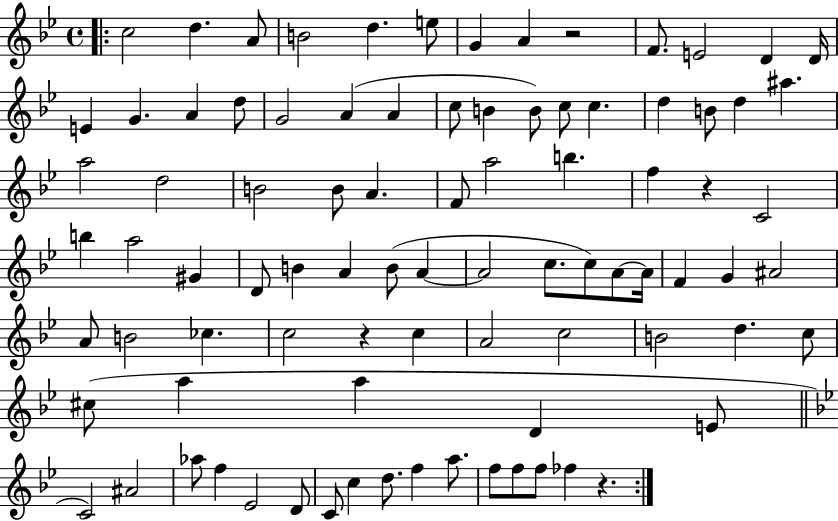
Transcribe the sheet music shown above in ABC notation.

X:1
T:
M:C
L:1/8
K:Bb
|: c4 d3 A | =B4 d3 =e | G2 A2 z4 | F3/2 =E4 D2 D/2 |
=E2 G3 A2 d | G4 (A2 A2 | c =B2 =B) c c3 | d2 =B d2 ^a3 |
a4 d4 | =B4 =B A3 | F a4 =b3 | f2 z2 C4 |
=b2 a4 ^G2 | D =B2 A2 (=B A2- | A4 c3/2 c) A- A/2 | F2 G2 ^A4 |
A =B4 _c3 | c4 z2 c2 | A4 c4 | =B4 d3 c |
(^c a2 a2 D2 =E ||
K:Gm
C4) ^A4 | _a f2 E4 D | C c2 d3/2 f2 a3/2 | f f f _f2 z3 :|